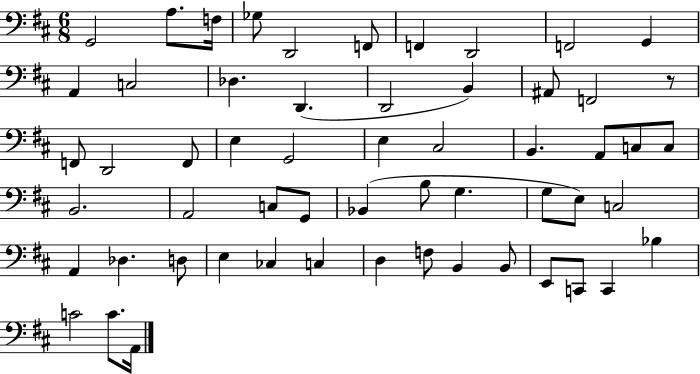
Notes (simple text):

G2/h A3/e. F3/s Gb3/e D2/h F2/e F2/q D2/h F2/h G2/q A2/q C3/h Db3/q. D2/q. D2/h B2/q A#2/e F2/h R/e F2/e D2/h F2/e E3/q G2/h E3/q C#3/h B2/q. A2/e C3/e C3/e B2/h. A2/h C3/e G2/e Bb2/q B3/e G3/q. G3/e E3/e C3/h A2/q Db3/q. D3/e E3/q Cb3/q C3/q D3/q F3/e B2/q B2/e E2/e C2/e C2/q Bb3/q C4/h C4/e. A2/s